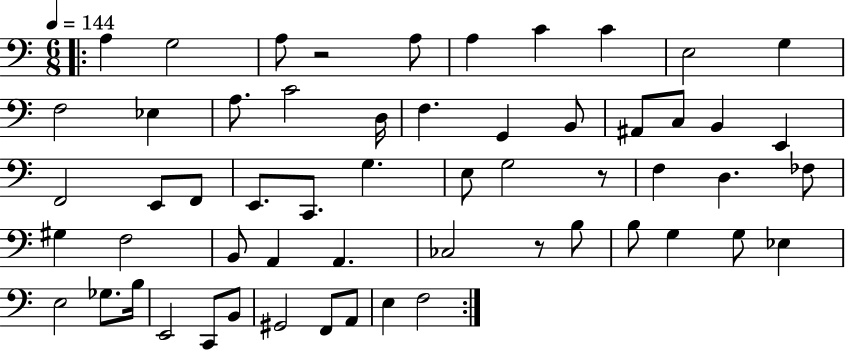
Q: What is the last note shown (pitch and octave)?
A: F3